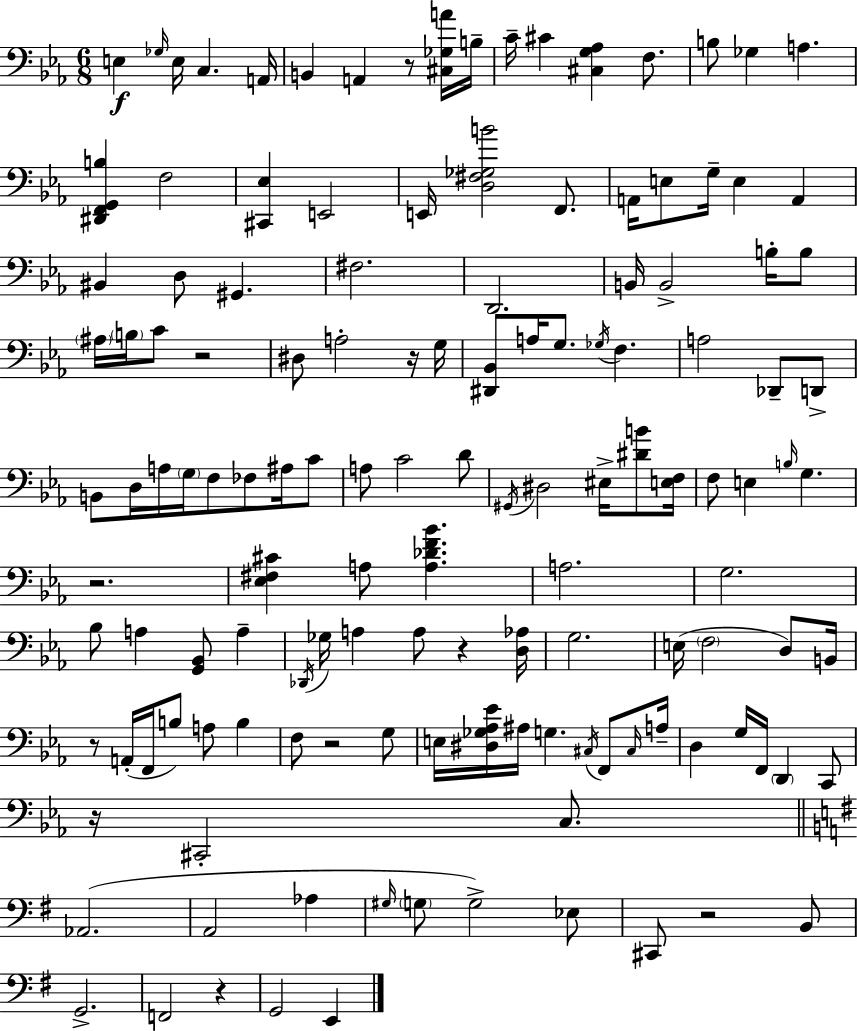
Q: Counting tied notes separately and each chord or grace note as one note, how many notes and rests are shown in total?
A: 135